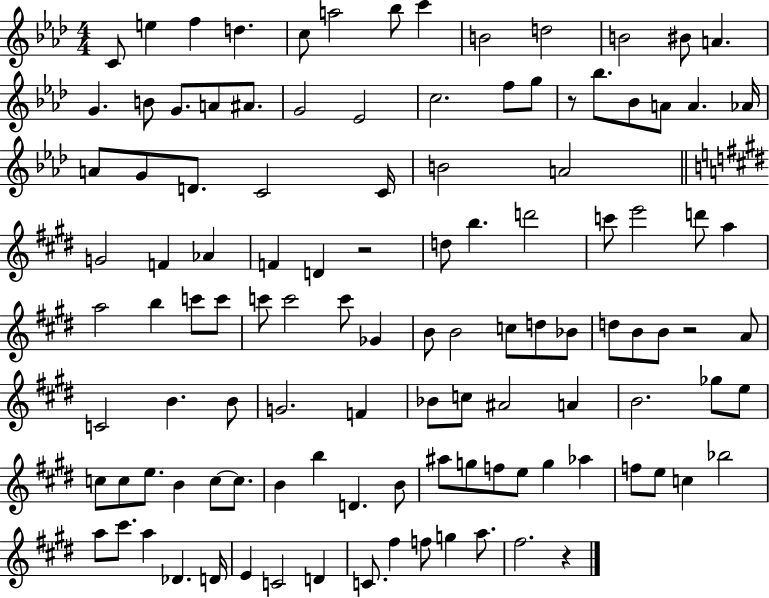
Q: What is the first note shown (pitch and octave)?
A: C4